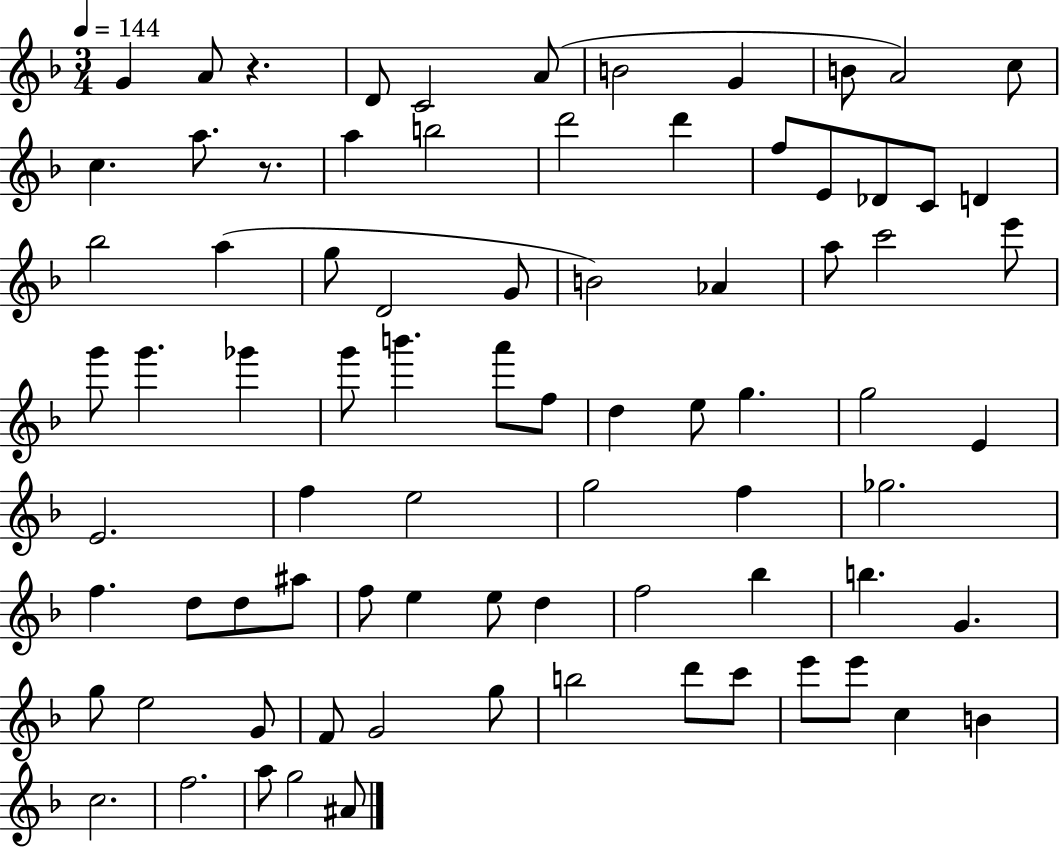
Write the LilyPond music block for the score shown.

{
  \clef treble
  \numericTimeSignature
  \time 3/4
  \key f \major
  \tempo 4 = 144
  g'4 a'8 r4. | d'8 c'2 a'8( | b'2 g'4 | b'8 a'2) c''8 | \break c''4. a''8. r8. | a''4 b''2 | d'''2 d'''4 | f''8 e'8 des'8 c'8 d'4 | \break bes''2 a''4( | g''8 d'2 g'8 | b'2) aes'4 | a''8 c'''2 e'''8 | \break g'''8 g'''4. ges'''4 | g'''8 b'''4. a'''8 f''8 | d''4 e''8 g''4. | g''2 e'4 | \break e'2. | f''4 e''2 | g''2 f''4 | ges''2. | \break f''4. d''8 d''8 ais''8 | f''8 e''4 e''8 d''4 | f''2 bes''4 | b''4. g'4. | \break g''8 e''2 g'8 | f'8 g'2 g''8 | b''2 d'''8 c'''8 | e'''8 e'''8 c''4 b'4 | \break c''2. | f''2. | a''8 g''2 ais'8 | \bar "|."
}